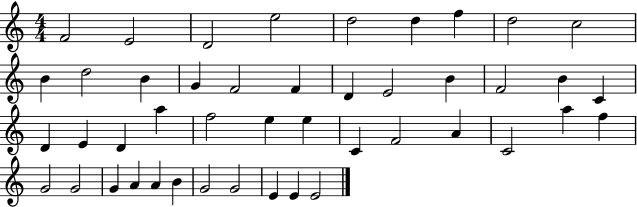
F4/h E4/h D4/h E5/h D5/h D5/q F5/q D5/h C5/h B4/q D5/h B4/q G4/q F4/h F4/q D4/q E4/h B4/q F4/h B4/q C4/q D4/q E4/q D4/q A5/q F5/h E5/q E5/q C4/q F4/h A4/q C4/h A5/q F5/q G4/h G4/h G4/q A4/q A4/q B4/q G4/h G4/h E4/q E4/q E4/h